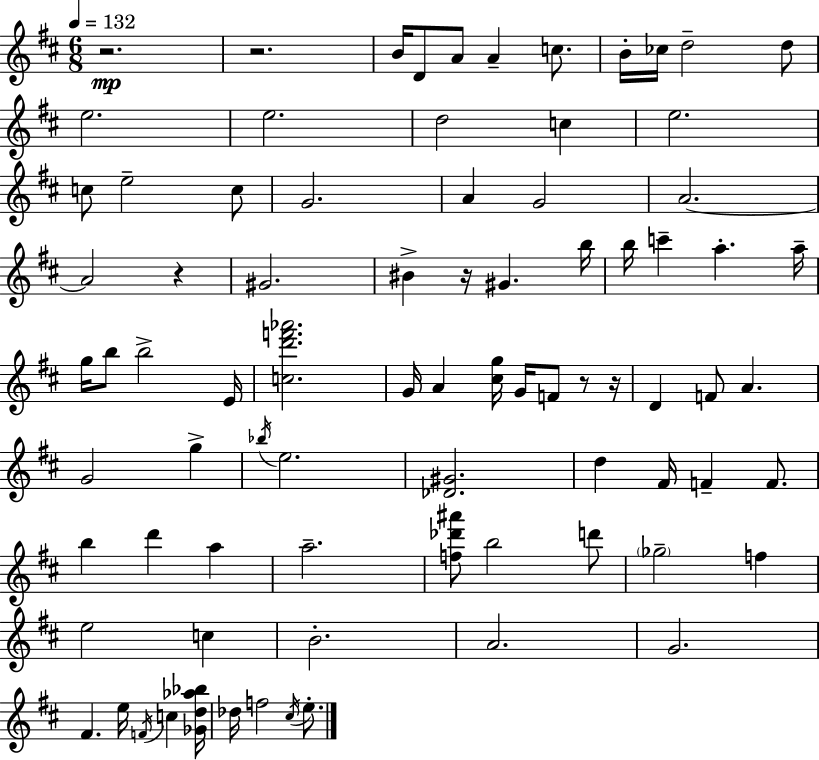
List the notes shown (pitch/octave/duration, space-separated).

R/h. R/h. B4/s D4/e A4/e A4/q C5/e. B4/s Cb5/s D5/h D5/e E5/h. E5/h. D5/h C5/q E5/h. C5/e E5/h C5/e G4/h. A4/q G4/h A4/h. A4/h R/q G#4/h. B#4/q R/s G#4/q. B5/s B5/s C6/q A5/q. A5/s G5/s B5/e B5/h E4/s [C5,D6,F6,Ab6]/h. G4/s A4/q [C#5,G5]/s G4/s F4/e R/e R/s D4/q F4/e A4/q. G4/h G5/q {Bb5/s} E5/h. [Db4,G#4]/h. D5/q F#4/s F4/q F4/e. B5/q D6/q A5/q A5/h. [F5,Db6,A#6]/e B5/h D6/e Gb5/h F5/q E5/h C5/q B4/h. A4/h. G4/h. F#4/q. E5/s {F4/s} C5/q [Gb4,D5,Ab5,Bb5]/s Db5/s F5/h {C#5/s} E5/e.